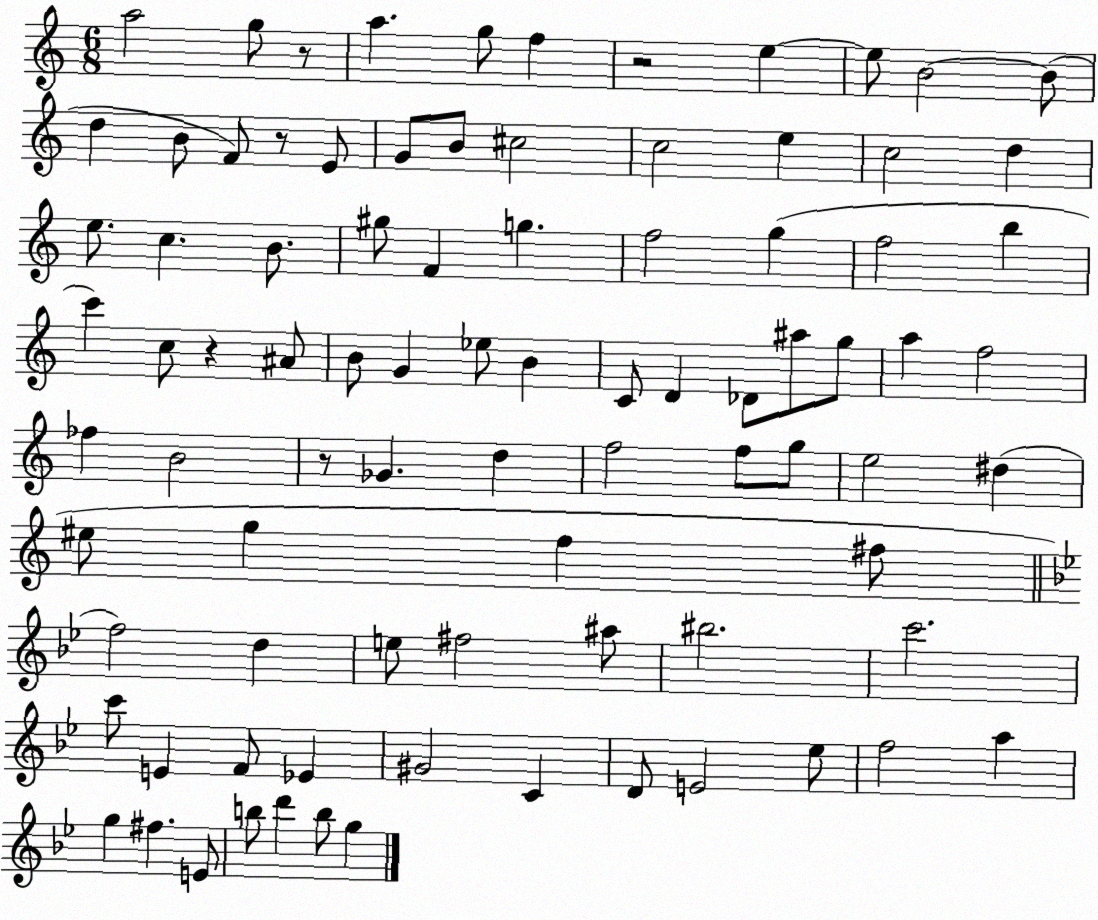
X:1
T:
M:6/8
L:1/8
K:C
a4 g z | a3 g f2 | z4 e2- | e B4- (B |
d2 B F) z E | G B ^c4 | c4 e2 | c4 d2 |
e3/2 c3 B3/2 | ^g F2 =g3 | f4 (g2 | f4 b2 |
c'2) c z2 ^A | B G2 _e B2 | C D2 _D ^a g | a2 f4 |
_f2 B4 | z _G3 d2 | f4 f g | e4 (^d2 |
^e g2 f2 ^f ||
K:Bb
f4) d2 | =e ^f4 ^a | ^b6 | c'6 |
c' =E2 F _E2 | ^G4 C2 | D =E4 _e | f4 a2 |
g2 ^f3 =E | =b d'2 =b g2 |]